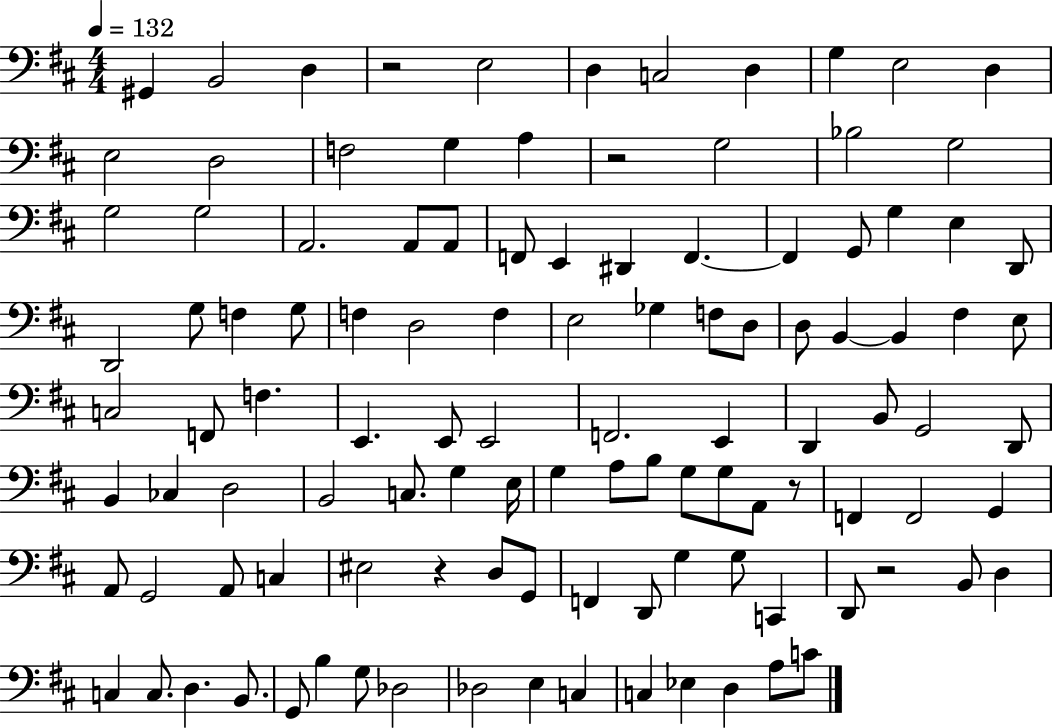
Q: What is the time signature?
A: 4/4